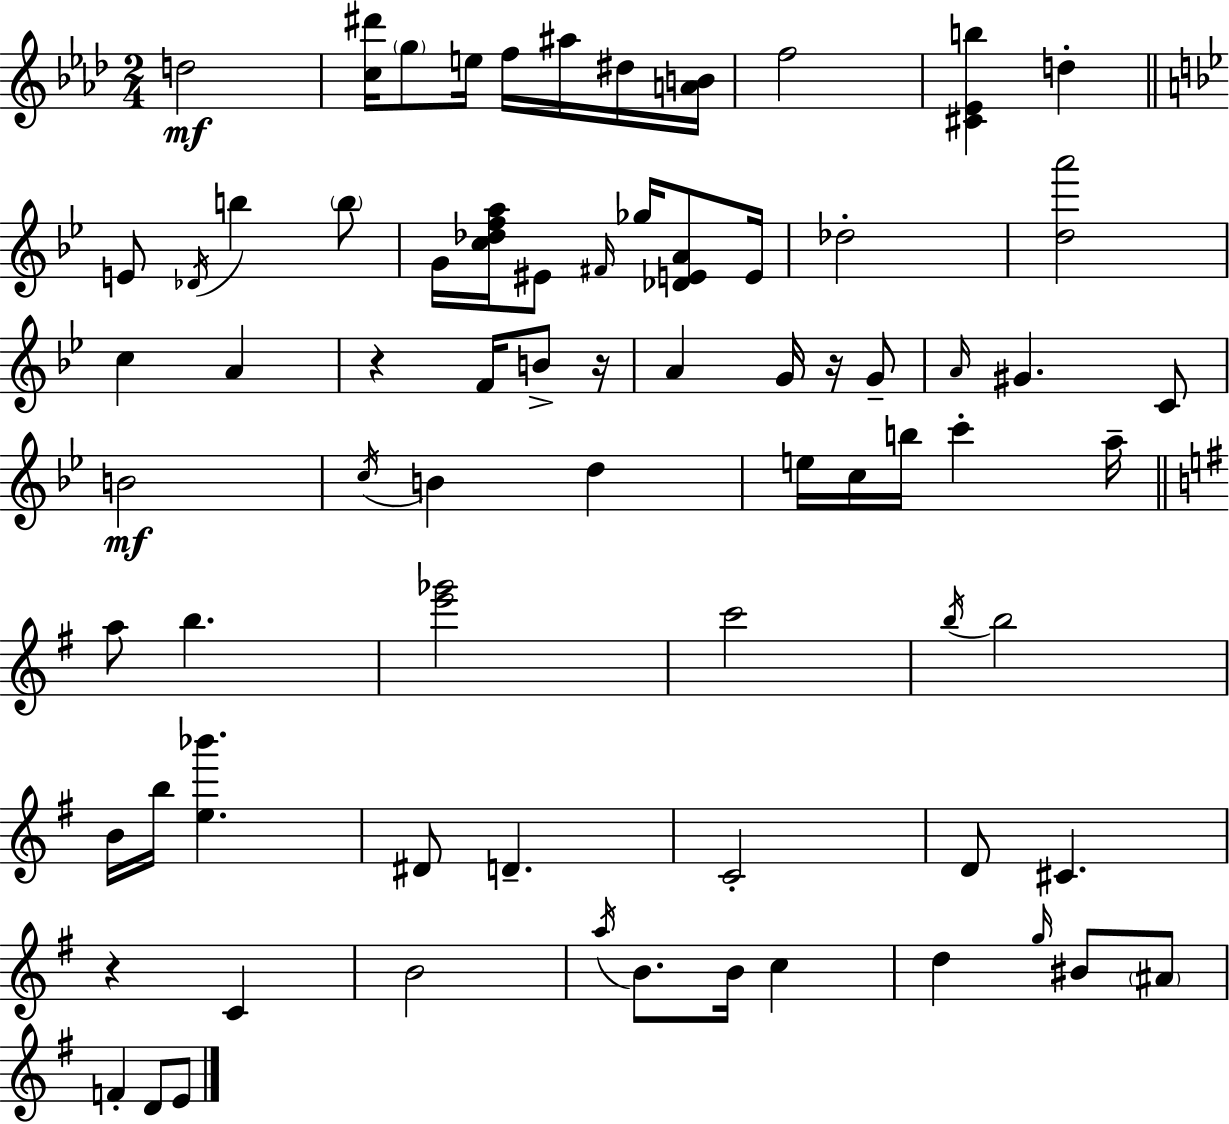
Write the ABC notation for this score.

X:1
T:
M:2/4
L:1/8
K:Fm
!mf!=d4 | [c^d']/2 g =e/2 f/2 ^a/2 ^d/2 [=A=B]/2 | f4 | [^CE=b]2 .=d2 ||
K:Gm
=E {/_D/2} =b2 =b | G/2 [c_dfa]/2 ^E {^F/2} _g/2 [_D=EA] =E/2 | ._d4 | [da']4 |
c2 A2 | z2 F/2 !accent!=B z/2 | A2 G/2 z/2 !tenuto!G | {A/2} ^G3 C |
!mf!=B4 | {/c/2} =B2 d2 | =e/2 c/2 =b/2 .c'2 !tenuto!a/2 ||
K:Em
a b3 | [e'_g']4 | c'4 | {/b/2} b4 |
B/2 b/2 [e_b']3 | ^D !tenuto!=D3 | .C4 | D ^C3 |
z2 C2 | B4 | {/a/2} B3/2 B/2 c2 | d2 {g/2} ^B ^A |
.=F2 D E |]